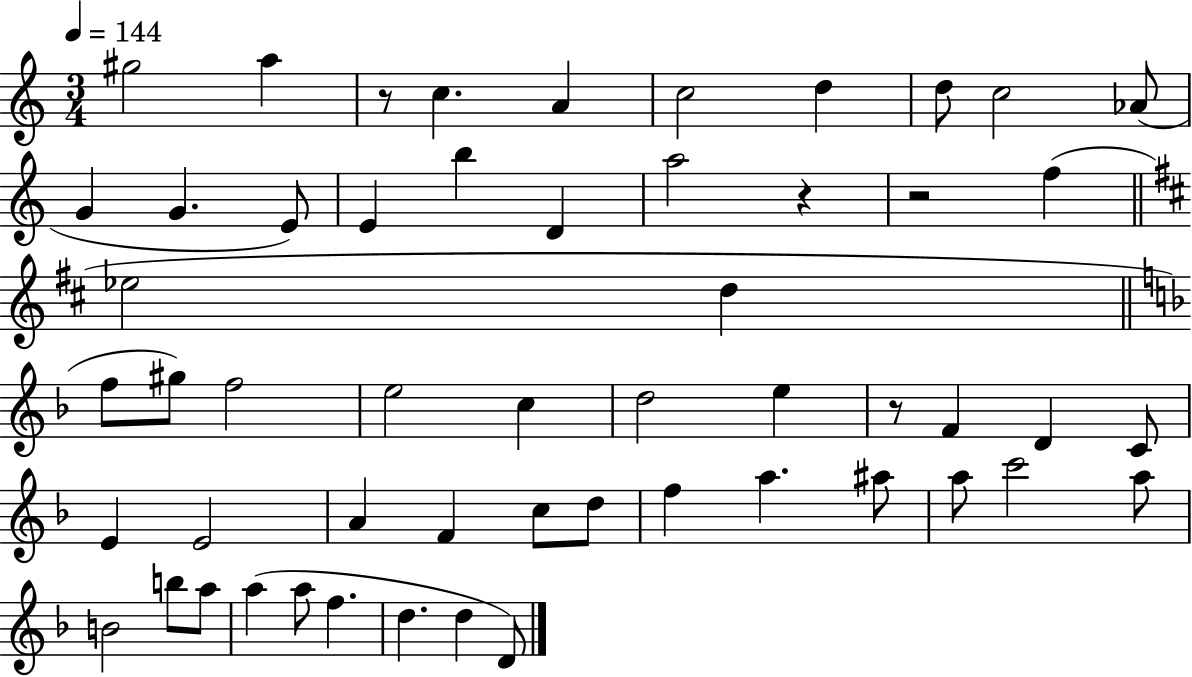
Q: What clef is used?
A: treble